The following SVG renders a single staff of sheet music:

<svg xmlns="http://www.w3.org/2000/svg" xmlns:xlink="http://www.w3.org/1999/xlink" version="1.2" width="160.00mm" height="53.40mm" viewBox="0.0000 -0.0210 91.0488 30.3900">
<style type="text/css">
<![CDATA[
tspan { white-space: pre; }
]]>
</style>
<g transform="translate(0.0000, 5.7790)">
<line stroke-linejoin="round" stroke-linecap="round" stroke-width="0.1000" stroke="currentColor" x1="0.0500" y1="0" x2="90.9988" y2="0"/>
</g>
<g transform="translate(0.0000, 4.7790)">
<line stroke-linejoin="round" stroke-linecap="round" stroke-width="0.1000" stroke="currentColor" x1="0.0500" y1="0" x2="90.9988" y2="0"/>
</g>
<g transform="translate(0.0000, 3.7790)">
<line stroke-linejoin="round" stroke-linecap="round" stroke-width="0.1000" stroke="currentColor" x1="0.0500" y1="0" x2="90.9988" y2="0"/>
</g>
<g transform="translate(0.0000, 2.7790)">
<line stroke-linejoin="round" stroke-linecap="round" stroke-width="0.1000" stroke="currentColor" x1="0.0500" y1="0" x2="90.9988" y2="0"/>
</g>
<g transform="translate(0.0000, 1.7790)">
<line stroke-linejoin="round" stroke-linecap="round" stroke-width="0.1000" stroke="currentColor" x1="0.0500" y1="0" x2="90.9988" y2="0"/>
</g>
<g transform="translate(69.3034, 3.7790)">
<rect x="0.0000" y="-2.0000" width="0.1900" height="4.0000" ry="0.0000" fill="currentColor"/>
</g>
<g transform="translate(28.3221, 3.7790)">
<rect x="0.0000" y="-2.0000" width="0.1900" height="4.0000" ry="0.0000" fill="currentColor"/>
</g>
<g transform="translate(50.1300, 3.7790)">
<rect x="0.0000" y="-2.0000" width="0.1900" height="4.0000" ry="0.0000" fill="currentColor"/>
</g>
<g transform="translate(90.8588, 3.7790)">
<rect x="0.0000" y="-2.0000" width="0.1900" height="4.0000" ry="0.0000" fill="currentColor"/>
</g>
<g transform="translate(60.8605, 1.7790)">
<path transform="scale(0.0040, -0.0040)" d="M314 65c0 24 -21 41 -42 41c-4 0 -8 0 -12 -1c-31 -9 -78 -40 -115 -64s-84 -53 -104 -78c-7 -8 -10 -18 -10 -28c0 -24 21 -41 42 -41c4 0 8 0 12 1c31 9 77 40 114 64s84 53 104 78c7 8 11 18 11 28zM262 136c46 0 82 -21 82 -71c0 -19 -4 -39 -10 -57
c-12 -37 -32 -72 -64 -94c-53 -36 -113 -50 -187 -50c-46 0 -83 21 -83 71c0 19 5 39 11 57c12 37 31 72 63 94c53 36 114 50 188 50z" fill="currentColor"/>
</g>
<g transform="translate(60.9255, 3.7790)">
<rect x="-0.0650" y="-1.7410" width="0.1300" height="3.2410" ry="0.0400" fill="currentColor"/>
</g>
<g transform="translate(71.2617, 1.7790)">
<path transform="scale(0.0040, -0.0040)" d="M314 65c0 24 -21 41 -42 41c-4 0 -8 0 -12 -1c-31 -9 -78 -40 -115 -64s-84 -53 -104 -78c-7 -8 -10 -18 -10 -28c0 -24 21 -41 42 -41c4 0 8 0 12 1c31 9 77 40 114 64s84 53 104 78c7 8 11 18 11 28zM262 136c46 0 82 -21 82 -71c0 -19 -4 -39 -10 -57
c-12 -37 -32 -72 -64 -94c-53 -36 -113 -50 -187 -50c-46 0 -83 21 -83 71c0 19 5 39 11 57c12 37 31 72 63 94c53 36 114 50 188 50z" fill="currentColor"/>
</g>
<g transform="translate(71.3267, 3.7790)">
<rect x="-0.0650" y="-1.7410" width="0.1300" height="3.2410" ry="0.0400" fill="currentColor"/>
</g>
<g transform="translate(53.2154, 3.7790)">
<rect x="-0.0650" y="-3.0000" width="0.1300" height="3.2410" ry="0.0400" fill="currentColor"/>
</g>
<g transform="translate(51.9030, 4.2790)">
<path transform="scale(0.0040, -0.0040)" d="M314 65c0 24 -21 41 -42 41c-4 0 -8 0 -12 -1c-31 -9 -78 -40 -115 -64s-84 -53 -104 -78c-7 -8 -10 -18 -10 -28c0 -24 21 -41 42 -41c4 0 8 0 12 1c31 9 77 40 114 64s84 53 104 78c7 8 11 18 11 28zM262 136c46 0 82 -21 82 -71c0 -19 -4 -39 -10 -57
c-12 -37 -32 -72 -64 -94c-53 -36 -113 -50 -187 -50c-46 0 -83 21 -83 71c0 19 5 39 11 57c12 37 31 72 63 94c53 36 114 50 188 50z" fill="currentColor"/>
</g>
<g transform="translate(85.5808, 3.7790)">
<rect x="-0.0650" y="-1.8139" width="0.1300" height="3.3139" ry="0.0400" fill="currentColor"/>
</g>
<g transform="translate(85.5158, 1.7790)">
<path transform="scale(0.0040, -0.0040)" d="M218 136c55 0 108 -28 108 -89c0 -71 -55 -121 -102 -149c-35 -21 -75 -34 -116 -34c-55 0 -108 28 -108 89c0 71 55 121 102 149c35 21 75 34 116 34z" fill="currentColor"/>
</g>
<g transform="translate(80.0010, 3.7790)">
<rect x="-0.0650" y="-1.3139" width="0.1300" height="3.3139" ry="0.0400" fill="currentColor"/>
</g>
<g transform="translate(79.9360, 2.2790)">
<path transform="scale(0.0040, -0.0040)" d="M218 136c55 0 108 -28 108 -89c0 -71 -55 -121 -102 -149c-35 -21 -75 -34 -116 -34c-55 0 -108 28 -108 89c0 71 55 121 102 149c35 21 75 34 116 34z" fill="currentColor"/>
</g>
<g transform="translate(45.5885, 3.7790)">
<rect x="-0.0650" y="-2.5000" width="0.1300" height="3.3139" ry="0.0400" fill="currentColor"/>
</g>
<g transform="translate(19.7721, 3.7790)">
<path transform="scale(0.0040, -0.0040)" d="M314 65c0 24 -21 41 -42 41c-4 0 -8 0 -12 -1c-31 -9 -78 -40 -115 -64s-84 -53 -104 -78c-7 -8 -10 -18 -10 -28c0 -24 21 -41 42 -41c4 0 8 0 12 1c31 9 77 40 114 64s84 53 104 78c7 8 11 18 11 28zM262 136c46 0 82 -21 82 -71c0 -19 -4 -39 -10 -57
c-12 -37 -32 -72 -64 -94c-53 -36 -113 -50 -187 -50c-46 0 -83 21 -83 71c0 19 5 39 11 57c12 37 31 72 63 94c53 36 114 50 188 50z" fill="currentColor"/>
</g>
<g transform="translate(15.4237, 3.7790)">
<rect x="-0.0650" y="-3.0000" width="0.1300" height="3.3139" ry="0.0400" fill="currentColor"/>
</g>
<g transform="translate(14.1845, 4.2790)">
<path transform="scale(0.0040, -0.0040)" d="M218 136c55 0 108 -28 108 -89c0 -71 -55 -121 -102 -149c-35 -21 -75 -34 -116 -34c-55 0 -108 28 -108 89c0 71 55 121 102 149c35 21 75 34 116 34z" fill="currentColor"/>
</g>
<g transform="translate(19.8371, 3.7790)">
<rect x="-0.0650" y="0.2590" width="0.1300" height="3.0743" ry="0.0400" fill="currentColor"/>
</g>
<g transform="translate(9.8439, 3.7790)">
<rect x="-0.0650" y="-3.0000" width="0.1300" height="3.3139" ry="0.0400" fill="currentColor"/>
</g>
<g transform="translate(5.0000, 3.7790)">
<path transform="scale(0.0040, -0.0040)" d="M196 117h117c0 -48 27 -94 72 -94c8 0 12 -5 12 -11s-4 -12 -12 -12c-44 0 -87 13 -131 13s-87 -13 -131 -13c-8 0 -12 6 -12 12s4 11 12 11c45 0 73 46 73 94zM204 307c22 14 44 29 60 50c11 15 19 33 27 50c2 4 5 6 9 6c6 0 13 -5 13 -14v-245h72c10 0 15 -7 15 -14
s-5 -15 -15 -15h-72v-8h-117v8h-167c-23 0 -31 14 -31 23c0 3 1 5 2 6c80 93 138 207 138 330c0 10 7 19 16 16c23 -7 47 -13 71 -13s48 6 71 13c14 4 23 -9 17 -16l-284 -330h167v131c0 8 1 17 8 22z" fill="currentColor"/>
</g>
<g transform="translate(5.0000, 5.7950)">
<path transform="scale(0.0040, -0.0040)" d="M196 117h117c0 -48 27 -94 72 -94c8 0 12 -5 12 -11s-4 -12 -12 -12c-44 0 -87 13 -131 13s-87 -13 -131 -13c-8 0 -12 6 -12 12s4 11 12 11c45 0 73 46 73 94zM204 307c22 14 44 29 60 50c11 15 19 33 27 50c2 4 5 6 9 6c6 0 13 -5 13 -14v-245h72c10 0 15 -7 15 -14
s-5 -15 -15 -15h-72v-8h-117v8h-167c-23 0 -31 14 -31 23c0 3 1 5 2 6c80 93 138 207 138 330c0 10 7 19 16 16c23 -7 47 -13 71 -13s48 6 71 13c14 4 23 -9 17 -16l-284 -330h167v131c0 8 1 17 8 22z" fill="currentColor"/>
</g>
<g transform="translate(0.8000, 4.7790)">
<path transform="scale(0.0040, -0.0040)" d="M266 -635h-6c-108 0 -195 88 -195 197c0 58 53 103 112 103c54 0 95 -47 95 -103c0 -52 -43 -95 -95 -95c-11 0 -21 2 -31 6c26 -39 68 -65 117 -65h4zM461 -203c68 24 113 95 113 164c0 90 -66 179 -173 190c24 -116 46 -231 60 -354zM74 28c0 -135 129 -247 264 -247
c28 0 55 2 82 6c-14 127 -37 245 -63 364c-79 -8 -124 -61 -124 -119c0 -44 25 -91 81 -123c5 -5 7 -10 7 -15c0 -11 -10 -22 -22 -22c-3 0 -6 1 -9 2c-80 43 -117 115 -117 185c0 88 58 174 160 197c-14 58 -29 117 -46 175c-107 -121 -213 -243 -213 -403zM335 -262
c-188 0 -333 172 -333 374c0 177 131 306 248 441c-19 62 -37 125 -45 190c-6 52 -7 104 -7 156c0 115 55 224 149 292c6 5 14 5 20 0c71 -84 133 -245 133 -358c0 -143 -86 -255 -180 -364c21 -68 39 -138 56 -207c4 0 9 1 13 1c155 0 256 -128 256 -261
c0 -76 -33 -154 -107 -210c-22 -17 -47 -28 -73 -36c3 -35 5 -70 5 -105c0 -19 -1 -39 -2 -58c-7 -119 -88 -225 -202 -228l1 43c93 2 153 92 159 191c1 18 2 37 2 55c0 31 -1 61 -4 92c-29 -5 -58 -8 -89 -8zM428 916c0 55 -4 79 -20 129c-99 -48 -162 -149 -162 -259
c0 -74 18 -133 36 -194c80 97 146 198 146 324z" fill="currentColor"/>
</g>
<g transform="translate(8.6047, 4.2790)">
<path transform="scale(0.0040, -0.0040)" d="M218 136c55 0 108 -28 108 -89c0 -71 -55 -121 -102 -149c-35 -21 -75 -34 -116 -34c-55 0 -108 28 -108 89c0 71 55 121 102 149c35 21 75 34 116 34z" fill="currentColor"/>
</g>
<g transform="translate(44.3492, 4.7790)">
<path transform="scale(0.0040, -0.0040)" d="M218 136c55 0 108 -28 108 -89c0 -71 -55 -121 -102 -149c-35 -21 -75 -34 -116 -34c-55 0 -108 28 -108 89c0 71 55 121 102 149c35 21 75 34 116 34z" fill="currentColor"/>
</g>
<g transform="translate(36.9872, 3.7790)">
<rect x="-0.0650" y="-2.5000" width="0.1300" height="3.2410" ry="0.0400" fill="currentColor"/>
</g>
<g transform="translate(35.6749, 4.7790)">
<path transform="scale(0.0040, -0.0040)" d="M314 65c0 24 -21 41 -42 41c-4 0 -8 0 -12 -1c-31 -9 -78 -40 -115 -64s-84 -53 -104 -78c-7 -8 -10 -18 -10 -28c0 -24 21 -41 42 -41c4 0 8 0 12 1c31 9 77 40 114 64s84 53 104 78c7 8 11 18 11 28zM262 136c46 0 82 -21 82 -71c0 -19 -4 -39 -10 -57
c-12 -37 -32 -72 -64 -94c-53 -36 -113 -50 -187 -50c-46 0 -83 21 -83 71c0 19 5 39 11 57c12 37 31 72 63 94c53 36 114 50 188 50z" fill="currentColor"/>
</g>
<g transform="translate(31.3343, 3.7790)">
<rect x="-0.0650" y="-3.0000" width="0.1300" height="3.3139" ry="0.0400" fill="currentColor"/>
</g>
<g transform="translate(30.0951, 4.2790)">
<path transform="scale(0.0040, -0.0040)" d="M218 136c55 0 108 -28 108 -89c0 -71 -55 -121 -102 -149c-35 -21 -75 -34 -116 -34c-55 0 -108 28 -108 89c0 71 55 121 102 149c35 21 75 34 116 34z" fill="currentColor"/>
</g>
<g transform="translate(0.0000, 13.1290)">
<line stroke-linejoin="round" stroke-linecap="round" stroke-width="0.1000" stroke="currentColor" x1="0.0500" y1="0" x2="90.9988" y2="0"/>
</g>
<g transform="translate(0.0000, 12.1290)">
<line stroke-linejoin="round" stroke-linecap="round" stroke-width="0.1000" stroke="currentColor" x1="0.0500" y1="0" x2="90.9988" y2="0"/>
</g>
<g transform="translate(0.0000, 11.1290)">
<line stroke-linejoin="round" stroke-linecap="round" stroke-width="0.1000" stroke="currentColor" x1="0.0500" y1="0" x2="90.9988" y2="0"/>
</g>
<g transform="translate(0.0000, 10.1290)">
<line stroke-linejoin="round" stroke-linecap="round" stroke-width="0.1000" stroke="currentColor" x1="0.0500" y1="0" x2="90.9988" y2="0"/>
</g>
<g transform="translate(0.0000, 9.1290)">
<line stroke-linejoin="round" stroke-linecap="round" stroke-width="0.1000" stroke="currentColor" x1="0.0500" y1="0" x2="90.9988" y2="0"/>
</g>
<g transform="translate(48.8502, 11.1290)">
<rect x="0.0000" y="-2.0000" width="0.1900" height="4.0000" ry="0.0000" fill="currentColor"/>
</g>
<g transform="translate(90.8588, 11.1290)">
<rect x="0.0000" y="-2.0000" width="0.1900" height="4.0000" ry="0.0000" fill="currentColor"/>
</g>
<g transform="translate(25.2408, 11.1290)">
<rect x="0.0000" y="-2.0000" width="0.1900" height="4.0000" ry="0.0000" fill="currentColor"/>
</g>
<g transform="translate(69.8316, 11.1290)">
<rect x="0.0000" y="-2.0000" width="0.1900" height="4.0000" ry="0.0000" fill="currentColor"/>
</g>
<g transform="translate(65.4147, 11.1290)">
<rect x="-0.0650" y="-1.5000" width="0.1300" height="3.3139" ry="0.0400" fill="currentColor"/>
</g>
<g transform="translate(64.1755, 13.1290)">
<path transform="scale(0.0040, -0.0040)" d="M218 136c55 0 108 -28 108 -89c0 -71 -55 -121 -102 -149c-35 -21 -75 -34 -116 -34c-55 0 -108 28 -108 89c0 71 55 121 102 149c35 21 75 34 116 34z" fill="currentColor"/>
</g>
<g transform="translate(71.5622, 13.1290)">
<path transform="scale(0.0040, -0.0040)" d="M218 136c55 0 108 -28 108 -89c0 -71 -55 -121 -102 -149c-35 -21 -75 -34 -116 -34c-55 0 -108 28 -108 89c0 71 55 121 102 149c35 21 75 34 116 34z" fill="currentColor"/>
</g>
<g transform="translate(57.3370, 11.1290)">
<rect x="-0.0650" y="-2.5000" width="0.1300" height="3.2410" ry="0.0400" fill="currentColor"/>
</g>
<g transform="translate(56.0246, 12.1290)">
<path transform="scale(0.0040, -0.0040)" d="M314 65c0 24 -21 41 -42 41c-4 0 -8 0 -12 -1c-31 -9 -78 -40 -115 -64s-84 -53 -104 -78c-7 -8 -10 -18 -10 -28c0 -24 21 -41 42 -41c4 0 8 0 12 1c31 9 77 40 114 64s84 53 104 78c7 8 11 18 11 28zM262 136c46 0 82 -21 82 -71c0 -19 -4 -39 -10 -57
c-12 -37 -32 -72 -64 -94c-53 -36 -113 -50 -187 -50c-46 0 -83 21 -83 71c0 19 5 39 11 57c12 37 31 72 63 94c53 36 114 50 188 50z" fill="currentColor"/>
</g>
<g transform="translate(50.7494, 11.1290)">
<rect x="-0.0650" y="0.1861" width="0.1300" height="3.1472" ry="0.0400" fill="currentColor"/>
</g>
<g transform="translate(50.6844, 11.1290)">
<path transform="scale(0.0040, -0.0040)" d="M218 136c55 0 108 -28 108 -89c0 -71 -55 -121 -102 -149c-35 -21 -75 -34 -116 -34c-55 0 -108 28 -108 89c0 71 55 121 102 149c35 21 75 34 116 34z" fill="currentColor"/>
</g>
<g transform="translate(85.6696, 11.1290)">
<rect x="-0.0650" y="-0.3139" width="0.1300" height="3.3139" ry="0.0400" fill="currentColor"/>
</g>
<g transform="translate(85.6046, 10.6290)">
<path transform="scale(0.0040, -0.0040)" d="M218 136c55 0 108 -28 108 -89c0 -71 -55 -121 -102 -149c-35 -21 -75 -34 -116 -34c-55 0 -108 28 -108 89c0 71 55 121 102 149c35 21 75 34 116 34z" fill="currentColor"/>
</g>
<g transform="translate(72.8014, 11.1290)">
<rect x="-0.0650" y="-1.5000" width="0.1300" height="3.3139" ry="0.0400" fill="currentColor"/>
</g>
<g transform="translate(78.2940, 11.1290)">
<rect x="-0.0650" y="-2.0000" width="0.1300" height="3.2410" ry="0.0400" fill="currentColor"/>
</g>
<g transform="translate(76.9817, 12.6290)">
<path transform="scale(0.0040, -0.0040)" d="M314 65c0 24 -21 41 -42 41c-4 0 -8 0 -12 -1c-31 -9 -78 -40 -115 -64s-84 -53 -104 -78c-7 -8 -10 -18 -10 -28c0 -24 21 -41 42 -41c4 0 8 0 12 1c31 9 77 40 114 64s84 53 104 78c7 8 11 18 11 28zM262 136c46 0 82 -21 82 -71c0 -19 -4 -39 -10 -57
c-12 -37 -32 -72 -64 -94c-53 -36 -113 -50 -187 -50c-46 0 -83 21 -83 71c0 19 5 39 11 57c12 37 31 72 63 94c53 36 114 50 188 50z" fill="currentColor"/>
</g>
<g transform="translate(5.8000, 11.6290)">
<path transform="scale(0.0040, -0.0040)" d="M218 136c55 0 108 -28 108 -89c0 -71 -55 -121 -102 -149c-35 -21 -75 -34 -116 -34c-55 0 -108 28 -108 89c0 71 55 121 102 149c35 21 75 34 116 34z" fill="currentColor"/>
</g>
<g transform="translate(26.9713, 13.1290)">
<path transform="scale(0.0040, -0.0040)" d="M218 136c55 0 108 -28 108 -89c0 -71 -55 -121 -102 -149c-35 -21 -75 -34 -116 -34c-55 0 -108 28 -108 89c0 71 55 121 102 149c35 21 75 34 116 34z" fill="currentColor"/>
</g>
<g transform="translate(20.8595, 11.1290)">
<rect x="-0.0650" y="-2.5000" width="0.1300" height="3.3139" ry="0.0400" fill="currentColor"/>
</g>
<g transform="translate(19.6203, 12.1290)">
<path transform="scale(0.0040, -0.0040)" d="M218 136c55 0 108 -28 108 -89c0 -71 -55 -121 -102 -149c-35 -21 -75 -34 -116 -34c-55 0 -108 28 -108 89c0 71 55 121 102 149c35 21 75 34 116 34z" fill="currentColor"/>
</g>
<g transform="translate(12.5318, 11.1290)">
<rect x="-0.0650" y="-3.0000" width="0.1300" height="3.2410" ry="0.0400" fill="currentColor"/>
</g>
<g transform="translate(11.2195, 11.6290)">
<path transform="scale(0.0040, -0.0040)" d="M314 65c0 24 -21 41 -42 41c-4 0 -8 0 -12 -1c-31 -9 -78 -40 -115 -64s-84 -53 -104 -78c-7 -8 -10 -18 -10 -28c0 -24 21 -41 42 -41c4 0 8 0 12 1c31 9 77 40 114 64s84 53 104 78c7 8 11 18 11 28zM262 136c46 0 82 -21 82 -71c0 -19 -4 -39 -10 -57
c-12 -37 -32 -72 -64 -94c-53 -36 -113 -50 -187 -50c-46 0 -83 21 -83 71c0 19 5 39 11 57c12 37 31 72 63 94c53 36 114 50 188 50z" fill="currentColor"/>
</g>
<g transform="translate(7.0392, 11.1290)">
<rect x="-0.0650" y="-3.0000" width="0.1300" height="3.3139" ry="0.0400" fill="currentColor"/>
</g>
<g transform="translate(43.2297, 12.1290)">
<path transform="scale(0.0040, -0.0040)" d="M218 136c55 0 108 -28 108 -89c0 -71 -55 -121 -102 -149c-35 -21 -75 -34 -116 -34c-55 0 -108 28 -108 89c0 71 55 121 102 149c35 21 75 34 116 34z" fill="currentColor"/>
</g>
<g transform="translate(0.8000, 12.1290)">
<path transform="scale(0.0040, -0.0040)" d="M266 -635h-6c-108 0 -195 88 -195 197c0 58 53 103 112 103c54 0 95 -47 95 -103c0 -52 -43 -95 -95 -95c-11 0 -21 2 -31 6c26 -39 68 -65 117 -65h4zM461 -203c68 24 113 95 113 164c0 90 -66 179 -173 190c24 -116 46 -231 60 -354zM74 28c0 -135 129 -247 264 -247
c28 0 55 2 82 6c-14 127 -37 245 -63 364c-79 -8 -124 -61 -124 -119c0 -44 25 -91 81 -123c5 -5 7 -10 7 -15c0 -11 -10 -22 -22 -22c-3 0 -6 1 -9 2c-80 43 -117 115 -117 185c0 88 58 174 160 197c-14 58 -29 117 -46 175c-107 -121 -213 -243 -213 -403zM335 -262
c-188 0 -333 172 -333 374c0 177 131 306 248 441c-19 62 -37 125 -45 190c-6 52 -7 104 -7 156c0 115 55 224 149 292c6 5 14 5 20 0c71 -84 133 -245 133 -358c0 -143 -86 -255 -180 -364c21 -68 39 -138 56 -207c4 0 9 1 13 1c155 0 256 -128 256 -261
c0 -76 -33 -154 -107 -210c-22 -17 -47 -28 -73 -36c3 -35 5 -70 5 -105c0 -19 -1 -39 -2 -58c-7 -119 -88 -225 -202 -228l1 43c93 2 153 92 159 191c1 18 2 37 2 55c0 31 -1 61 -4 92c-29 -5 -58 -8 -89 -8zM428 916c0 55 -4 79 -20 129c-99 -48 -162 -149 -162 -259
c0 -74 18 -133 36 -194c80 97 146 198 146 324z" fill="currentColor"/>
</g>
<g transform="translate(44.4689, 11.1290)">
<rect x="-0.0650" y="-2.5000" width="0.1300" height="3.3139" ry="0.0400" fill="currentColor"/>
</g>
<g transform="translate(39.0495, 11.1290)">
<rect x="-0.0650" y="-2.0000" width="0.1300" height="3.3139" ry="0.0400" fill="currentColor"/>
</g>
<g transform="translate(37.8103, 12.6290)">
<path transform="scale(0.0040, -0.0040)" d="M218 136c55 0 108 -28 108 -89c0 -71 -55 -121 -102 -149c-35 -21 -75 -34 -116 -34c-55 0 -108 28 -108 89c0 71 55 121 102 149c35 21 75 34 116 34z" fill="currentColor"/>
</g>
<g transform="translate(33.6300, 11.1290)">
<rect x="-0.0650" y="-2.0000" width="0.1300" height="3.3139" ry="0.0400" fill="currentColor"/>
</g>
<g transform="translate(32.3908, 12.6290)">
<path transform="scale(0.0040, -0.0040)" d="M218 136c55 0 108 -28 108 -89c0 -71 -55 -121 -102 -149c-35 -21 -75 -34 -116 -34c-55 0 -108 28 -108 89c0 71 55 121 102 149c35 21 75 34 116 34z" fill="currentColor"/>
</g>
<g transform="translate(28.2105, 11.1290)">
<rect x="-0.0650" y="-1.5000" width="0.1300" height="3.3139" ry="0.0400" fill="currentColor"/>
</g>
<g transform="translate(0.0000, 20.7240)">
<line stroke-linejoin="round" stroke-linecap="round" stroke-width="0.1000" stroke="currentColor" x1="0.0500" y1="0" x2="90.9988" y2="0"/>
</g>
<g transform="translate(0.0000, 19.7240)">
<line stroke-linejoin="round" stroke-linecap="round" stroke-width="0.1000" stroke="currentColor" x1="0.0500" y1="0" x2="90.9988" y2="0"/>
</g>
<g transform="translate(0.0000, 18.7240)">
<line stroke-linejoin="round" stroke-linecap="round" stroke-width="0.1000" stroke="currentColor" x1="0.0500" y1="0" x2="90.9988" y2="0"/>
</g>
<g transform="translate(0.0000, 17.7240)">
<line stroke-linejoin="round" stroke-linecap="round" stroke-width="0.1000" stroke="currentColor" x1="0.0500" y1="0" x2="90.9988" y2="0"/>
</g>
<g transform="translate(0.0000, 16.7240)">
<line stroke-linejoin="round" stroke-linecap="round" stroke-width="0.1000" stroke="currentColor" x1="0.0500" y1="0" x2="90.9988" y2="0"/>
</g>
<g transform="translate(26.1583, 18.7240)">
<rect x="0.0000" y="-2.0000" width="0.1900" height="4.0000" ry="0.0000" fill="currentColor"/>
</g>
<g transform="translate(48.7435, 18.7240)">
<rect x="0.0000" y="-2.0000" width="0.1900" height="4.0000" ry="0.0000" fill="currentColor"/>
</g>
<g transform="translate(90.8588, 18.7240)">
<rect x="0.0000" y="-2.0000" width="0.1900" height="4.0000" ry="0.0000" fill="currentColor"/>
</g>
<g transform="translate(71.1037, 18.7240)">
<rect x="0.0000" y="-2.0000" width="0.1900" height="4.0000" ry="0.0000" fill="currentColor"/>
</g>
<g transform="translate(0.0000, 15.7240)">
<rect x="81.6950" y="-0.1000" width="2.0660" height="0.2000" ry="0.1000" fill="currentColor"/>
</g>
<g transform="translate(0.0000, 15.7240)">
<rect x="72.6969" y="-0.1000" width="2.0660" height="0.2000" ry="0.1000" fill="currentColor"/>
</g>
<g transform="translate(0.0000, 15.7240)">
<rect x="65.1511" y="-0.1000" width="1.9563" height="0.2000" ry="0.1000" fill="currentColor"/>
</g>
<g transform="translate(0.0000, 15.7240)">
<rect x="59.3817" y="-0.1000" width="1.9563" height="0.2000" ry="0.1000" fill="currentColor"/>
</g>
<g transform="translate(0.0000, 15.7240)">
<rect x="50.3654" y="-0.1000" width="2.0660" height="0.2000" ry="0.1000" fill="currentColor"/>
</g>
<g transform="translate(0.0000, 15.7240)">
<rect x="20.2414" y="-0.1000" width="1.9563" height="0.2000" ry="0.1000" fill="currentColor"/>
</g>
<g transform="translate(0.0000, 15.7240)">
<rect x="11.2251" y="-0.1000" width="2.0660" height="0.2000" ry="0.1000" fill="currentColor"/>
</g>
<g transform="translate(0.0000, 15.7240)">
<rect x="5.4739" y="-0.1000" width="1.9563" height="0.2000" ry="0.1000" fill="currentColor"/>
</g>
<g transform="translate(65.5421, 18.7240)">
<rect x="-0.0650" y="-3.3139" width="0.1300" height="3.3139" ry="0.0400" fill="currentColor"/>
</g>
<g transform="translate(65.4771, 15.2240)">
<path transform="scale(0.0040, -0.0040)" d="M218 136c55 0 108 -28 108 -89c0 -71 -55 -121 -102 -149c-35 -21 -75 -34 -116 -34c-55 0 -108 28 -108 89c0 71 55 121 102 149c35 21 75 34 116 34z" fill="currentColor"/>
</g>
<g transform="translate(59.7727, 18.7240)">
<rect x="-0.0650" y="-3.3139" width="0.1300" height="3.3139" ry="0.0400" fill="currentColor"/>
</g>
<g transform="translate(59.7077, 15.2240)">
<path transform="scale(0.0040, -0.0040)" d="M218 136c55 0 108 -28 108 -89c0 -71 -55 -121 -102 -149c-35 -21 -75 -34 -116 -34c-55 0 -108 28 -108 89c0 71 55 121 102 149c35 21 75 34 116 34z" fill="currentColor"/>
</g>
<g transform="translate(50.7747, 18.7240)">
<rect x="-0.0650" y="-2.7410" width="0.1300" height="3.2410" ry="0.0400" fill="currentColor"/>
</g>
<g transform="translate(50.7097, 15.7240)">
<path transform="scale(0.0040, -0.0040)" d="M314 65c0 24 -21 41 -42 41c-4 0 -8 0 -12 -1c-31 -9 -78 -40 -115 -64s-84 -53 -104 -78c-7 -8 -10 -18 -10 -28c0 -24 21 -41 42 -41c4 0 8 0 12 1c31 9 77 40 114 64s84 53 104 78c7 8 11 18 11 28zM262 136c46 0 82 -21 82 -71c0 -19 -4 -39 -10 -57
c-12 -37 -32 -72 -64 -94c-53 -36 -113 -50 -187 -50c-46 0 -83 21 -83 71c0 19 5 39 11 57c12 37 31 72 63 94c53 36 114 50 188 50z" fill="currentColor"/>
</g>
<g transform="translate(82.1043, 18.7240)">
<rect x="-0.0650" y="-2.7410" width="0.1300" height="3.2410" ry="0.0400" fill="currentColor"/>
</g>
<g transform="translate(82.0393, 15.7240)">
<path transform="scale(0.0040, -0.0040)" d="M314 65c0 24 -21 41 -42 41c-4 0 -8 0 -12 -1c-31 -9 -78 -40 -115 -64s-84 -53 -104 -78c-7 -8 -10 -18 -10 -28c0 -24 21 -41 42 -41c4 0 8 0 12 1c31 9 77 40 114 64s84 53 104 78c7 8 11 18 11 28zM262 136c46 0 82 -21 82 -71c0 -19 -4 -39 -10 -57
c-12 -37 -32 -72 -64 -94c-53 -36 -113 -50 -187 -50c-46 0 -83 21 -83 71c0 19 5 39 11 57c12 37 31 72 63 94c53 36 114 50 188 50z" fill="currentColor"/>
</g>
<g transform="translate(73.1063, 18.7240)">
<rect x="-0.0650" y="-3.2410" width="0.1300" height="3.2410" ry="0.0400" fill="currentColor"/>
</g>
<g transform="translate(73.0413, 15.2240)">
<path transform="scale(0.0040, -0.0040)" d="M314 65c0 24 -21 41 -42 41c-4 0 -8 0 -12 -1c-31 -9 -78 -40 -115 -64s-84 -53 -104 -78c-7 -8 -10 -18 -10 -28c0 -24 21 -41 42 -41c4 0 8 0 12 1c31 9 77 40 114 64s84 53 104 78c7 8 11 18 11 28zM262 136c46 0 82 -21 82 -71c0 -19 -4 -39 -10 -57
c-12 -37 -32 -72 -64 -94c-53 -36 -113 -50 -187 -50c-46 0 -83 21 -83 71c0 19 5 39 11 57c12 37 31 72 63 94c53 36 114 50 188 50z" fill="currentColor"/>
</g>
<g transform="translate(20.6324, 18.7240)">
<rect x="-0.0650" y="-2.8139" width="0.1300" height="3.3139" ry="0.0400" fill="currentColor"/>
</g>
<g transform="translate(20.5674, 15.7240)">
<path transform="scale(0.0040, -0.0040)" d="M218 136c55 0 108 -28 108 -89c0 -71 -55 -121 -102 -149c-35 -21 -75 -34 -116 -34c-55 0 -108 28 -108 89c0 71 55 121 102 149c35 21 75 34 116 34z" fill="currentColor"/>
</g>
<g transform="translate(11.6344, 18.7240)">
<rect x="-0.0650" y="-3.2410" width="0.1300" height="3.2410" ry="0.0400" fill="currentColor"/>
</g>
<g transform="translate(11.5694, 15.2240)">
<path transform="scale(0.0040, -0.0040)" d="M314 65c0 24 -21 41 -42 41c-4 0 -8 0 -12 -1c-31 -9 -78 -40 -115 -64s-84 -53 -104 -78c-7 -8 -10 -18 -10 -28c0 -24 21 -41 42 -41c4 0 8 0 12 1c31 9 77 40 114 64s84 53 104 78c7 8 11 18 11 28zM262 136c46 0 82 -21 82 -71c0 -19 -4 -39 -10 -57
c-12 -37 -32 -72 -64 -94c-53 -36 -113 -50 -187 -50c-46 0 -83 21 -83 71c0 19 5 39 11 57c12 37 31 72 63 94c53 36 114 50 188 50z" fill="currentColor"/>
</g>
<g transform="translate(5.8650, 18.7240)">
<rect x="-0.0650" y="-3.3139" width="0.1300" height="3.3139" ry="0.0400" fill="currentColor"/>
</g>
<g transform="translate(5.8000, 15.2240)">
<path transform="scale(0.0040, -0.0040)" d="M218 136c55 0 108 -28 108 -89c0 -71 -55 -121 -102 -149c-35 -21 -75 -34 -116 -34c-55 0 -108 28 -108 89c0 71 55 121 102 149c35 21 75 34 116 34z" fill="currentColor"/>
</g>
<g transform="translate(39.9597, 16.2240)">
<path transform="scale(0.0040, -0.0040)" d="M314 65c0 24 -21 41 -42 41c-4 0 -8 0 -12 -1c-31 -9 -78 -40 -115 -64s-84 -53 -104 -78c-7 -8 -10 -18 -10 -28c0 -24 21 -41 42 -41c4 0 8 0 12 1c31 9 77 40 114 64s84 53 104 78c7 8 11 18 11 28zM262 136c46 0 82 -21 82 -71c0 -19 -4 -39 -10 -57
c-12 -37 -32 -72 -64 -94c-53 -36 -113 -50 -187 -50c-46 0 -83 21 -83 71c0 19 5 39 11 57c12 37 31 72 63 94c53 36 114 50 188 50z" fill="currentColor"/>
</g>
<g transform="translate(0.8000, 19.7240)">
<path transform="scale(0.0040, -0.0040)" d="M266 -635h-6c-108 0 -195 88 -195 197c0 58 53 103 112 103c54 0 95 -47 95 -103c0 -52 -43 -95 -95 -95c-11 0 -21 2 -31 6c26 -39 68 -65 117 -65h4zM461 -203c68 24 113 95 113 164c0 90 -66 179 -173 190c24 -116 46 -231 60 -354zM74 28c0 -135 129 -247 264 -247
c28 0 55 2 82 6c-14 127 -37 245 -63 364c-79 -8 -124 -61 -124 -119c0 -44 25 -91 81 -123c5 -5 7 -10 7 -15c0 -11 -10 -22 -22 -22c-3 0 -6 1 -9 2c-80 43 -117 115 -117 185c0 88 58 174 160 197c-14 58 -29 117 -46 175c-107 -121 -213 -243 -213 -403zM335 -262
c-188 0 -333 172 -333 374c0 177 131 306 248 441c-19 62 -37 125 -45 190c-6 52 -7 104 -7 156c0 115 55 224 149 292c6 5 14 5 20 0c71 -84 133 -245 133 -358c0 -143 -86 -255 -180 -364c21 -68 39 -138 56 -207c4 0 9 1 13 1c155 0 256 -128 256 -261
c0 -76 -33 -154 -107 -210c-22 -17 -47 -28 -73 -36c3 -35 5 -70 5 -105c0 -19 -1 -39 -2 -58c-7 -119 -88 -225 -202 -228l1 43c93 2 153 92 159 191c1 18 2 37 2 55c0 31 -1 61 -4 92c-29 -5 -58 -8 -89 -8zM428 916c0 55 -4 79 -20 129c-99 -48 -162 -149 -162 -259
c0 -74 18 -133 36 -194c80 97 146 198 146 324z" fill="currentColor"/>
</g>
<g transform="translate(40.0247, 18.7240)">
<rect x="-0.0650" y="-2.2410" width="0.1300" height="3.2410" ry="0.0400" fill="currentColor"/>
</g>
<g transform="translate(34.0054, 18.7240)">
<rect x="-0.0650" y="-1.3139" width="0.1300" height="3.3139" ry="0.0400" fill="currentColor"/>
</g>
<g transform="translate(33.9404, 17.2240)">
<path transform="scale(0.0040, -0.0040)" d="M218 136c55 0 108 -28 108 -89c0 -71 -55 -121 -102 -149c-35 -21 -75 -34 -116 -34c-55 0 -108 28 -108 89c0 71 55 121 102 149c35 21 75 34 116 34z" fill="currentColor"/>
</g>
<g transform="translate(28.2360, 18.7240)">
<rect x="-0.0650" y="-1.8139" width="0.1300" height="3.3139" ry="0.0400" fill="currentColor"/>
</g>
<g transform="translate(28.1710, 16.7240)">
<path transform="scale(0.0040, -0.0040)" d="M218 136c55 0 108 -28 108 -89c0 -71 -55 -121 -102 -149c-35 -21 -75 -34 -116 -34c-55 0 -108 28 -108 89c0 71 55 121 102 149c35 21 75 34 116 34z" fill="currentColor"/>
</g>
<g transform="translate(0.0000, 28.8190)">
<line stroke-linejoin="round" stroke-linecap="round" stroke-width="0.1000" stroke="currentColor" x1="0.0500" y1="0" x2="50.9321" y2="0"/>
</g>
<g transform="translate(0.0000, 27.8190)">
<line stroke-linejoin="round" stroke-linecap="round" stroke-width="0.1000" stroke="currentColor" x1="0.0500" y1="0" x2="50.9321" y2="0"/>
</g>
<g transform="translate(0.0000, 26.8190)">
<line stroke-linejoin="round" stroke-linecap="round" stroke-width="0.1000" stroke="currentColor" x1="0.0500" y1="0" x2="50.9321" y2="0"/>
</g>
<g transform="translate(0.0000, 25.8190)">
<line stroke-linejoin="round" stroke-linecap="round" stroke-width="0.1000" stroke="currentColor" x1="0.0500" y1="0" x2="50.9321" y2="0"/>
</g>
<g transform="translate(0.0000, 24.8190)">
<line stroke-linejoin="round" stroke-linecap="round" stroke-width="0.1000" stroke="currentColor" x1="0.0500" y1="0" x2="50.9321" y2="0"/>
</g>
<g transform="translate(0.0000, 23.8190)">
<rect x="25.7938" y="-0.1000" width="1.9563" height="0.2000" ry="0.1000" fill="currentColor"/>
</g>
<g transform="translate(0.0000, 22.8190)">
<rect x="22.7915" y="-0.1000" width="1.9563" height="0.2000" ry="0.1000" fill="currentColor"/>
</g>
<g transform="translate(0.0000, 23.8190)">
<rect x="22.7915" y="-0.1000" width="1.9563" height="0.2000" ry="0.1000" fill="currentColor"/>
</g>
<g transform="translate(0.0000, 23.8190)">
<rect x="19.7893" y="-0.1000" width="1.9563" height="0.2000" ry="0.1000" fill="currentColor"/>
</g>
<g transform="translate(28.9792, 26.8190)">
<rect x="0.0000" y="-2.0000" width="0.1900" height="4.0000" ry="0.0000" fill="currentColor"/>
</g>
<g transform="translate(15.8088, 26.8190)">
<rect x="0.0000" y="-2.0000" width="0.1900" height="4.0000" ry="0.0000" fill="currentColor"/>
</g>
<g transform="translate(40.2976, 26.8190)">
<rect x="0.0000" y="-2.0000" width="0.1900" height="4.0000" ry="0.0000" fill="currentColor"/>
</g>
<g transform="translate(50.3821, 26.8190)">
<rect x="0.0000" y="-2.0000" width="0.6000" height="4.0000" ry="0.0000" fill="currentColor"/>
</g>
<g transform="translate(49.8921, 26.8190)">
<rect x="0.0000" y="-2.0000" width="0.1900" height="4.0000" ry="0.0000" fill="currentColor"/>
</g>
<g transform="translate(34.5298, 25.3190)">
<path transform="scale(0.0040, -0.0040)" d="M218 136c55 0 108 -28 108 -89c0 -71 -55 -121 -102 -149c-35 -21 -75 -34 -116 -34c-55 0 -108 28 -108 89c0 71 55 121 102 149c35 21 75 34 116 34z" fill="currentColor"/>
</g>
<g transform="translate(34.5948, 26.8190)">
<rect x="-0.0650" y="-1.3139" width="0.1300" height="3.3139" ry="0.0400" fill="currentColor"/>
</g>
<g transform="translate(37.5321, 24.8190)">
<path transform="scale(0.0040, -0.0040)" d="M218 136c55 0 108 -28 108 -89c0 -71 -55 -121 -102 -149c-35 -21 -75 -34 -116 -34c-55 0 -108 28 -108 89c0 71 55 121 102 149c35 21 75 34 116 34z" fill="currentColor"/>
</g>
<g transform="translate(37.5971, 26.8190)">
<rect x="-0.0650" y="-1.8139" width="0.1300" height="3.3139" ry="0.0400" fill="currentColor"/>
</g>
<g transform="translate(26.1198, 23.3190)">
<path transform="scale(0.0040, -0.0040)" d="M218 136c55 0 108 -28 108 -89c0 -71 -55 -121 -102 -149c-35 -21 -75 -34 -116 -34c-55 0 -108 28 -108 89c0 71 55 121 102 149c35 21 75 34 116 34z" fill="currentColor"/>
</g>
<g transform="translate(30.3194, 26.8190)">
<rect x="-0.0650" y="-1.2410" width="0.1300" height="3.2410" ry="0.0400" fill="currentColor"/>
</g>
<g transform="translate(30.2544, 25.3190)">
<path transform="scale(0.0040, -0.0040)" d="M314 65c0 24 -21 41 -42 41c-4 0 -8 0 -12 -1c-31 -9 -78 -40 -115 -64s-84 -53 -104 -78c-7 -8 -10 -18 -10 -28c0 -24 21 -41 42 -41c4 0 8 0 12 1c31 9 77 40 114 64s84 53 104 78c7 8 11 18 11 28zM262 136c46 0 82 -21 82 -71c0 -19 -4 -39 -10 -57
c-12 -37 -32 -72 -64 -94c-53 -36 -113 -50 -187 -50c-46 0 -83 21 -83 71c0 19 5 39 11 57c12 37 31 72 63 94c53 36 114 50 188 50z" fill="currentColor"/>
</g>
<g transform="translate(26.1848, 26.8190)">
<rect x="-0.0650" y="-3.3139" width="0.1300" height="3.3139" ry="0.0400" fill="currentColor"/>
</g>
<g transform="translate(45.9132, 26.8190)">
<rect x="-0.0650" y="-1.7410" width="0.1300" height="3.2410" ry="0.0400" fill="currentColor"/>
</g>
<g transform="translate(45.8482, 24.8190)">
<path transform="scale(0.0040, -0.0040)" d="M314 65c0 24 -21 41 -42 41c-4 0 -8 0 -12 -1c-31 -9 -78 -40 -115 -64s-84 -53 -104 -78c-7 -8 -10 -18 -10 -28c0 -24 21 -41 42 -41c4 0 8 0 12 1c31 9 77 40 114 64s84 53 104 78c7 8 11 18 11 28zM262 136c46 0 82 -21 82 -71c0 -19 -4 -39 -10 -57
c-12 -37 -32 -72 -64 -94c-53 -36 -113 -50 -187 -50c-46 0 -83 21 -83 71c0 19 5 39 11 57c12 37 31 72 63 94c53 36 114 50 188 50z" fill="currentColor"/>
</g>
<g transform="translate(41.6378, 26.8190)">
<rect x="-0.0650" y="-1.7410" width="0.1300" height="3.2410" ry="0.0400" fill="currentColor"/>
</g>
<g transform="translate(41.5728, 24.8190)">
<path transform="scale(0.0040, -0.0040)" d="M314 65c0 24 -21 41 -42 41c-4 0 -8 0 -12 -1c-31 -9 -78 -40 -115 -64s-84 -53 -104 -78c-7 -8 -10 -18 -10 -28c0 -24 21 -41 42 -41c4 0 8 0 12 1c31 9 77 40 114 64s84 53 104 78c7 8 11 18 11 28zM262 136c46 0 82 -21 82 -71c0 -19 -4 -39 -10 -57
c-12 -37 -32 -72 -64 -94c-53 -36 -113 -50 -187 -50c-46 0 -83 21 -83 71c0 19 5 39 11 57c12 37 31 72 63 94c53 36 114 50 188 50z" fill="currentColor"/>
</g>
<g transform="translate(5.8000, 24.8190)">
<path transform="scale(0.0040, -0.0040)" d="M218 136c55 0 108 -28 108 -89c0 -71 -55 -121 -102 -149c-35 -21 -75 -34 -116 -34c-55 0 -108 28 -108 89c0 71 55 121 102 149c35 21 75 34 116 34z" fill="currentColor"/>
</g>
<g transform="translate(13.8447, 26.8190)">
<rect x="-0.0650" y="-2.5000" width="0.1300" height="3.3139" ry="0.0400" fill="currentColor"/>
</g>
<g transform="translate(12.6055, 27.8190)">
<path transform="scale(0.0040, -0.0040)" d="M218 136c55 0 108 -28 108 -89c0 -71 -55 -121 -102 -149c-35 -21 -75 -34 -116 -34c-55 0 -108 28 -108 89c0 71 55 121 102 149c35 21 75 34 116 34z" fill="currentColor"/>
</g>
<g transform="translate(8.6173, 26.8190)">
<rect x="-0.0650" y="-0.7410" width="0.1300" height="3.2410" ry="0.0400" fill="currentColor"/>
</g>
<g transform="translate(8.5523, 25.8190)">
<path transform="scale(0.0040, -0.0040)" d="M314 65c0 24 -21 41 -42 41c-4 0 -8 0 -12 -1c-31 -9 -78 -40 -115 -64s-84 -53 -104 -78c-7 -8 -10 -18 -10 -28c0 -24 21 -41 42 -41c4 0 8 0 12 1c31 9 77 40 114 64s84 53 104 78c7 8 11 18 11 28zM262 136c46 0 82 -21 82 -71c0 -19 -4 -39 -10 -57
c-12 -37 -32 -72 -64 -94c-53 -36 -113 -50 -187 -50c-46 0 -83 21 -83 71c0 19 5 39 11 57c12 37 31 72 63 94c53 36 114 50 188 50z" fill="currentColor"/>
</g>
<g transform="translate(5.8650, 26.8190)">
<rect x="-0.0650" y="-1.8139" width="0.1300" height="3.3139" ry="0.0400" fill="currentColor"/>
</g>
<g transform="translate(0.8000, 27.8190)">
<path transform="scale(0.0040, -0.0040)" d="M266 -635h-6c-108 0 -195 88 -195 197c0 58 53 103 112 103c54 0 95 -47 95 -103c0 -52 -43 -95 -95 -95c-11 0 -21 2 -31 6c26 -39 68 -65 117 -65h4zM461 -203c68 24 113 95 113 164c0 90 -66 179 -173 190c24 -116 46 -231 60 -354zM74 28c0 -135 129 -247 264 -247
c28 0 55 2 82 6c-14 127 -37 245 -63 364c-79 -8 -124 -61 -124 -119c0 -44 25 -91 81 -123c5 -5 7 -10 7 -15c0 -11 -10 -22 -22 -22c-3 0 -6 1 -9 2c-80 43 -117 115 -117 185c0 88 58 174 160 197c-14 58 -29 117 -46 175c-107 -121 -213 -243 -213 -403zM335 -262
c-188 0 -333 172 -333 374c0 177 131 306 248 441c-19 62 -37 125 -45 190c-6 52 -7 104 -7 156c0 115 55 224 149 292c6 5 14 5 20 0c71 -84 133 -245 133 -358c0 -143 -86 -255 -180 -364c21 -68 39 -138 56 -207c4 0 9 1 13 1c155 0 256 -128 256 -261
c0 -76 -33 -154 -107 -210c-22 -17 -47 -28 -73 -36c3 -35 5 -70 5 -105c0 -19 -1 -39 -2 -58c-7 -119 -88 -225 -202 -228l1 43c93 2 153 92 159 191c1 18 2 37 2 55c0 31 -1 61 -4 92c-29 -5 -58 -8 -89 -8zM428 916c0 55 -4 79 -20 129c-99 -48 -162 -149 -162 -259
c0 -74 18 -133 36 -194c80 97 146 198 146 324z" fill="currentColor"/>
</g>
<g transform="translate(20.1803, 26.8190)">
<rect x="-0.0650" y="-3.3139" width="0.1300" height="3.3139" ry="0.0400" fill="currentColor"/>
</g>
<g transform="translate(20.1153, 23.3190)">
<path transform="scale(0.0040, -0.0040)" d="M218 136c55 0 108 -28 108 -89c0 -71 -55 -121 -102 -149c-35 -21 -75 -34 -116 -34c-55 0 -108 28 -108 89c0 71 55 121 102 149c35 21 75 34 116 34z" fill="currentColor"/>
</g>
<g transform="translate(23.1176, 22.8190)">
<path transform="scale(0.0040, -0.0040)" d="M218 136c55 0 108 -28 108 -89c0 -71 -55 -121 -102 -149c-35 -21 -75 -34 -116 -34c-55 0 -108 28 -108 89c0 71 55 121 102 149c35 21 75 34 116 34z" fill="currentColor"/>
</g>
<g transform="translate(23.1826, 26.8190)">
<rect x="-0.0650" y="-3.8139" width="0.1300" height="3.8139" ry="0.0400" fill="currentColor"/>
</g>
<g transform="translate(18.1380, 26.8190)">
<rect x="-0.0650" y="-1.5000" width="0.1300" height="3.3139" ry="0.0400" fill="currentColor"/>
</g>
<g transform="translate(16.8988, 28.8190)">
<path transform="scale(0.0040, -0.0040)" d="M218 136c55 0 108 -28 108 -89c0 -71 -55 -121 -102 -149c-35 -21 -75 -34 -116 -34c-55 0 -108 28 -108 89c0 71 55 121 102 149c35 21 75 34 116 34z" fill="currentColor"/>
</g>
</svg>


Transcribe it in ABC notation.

X:1
T:
M:4/4
L:1/8
K:C
A2 A2 B4 | A2 G4 G2 | A4 f4 | f4 e2 f2 |
A2 A4 G2 | E2 F2 F2 G2 | B2 G4 E2 | E2 F4 c2 |
b2 b4 a2 | f2 e2 g4 | a4 b2 b2 | b4 a4 |
f2 d4 G2 | E2 b2 c'2 b2 | e4 e2 f2 | f4 f4 |]